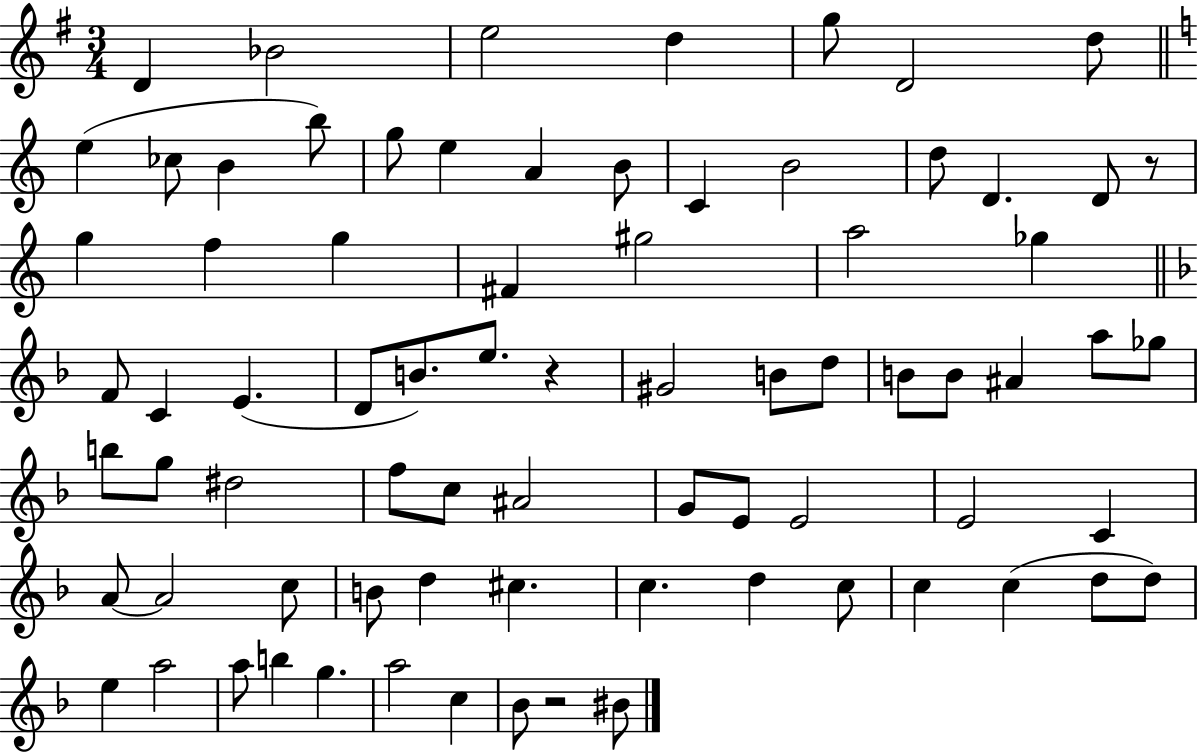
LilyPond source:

{
  \clef treble
  \numericTimeSignature
  \time 3/4
  \key g \major
  d'4 bes'2 | e''2 d''4 | g''8 d'2 d''8 | \bar "||" \break \key c \major e''4( ces''8 b'4 b''8) | g''8 e''4 a'4 b'8 | c'4 b'2 | d''8 d'4. d'8 r8 | \break g''4 f''4 g''4 | fis'4 gis''2 | a''2 ges''4 | \bar "||" \break \key f \major f'8 c'4 e'4.( | d'8 b'8.) e''8. r4 | gis'2 b'8 d''8 | b'8 b'8 ais'4 a''8 ges''8 | \break b''8 g''8 dis''2 | f''8 c''8 ais'2 | g'8 e'8 e'2 | e'2 c'4 | \break a'8~ a'2 c''8 | b'8 d''4 cis''4. | c''4. d''4 c''8 | c''4 c''4( d''8 d''8) | \break e''4 a''2 | a''8 b''4 g''4. | a''2 c''4 | bes'8 r2 bis'8 | \break \bar "|."
}